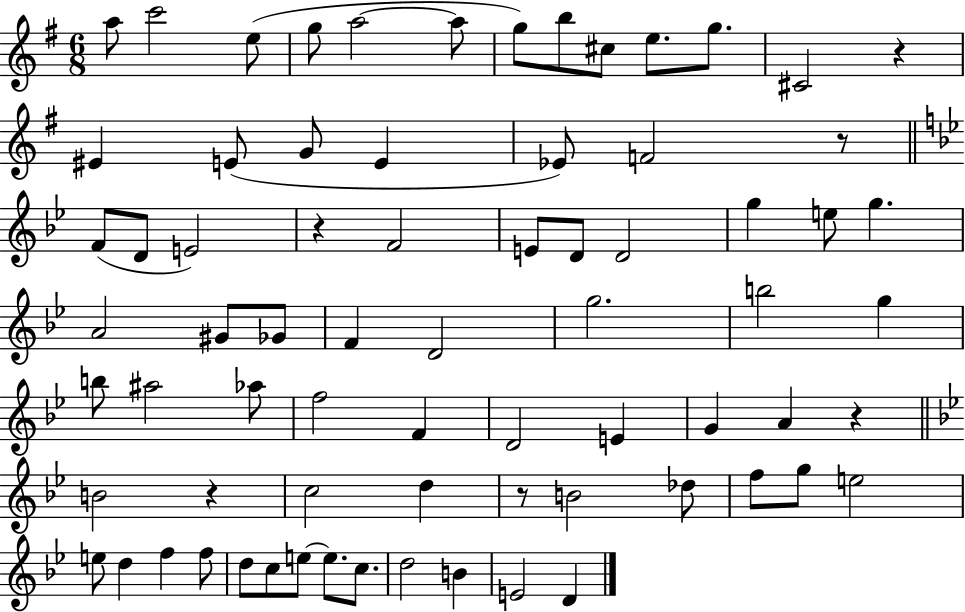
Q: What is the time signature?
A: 6/8